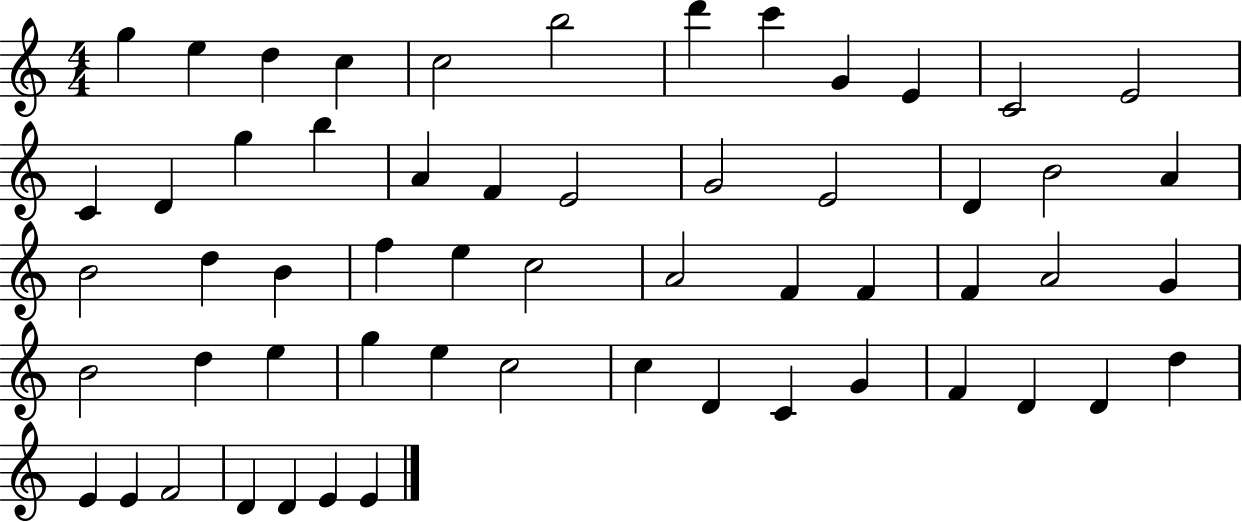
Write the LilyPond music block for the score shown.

{
  \clef treble
  \numericTimeSignature
  \time 4/4
  \key c \major
  g''4 e''4 d''4 c''4 | c''2 b''2 | d'''4 c'''4 g'4 e'4 | c'2 e'2 | \break c'4 d'4 g''4 b''4 | a'4 f'4 e'2 | g'2 e'2 | d'4 b'2 a'4 | \break b'2 d''4 b'4 | f''4 e''4 c''2 | a'2 f'4 f'4 | f'4 a'2 g'4 | \break b'2 d''4 e''4 | g''4 e''4 c''2 | c''4 d'4 c'4 g'4 | f'4 d'4 d'4 d''4 | \break e'4 e'4 f'2 | d'4 d'4 e'4 e'4 | \bar "|."
}